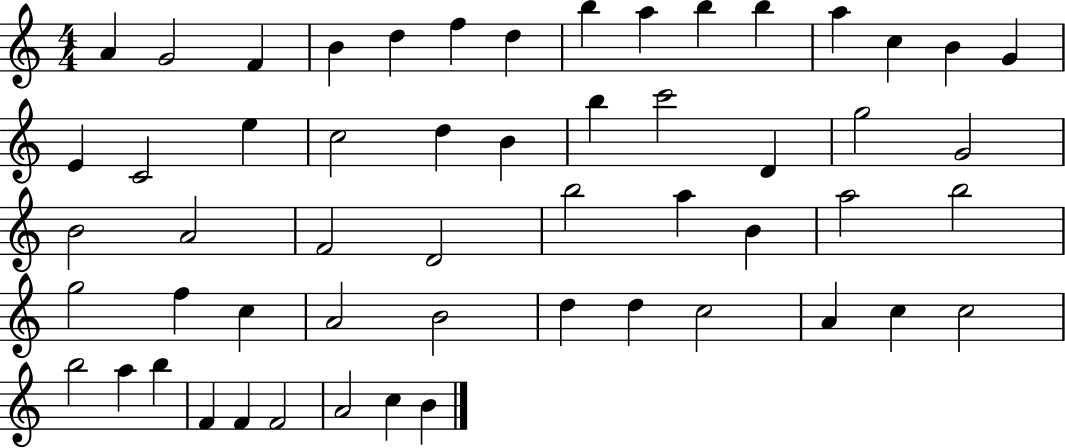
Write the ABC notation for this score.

X:1
T:
M:4/4
L:1/8
K:C
A2 G4 F2 | B2 d2 f2 d2 | b2 a2 b2 b2 | a2 c2 B2 G2 |
E2 C4 e2 | c4 d2 B2 | b2 c'4 D2 | g4 G4 |
B4 A4 | F4 D4 | b4 a2 B2 | a4 b4 |
g4 f2 c2 | A4 B4 | d2 d2 c4 | A2 c2 c4 |
b4 a2 b2 | F2 F2 F4 | A4 c2 B2 |]